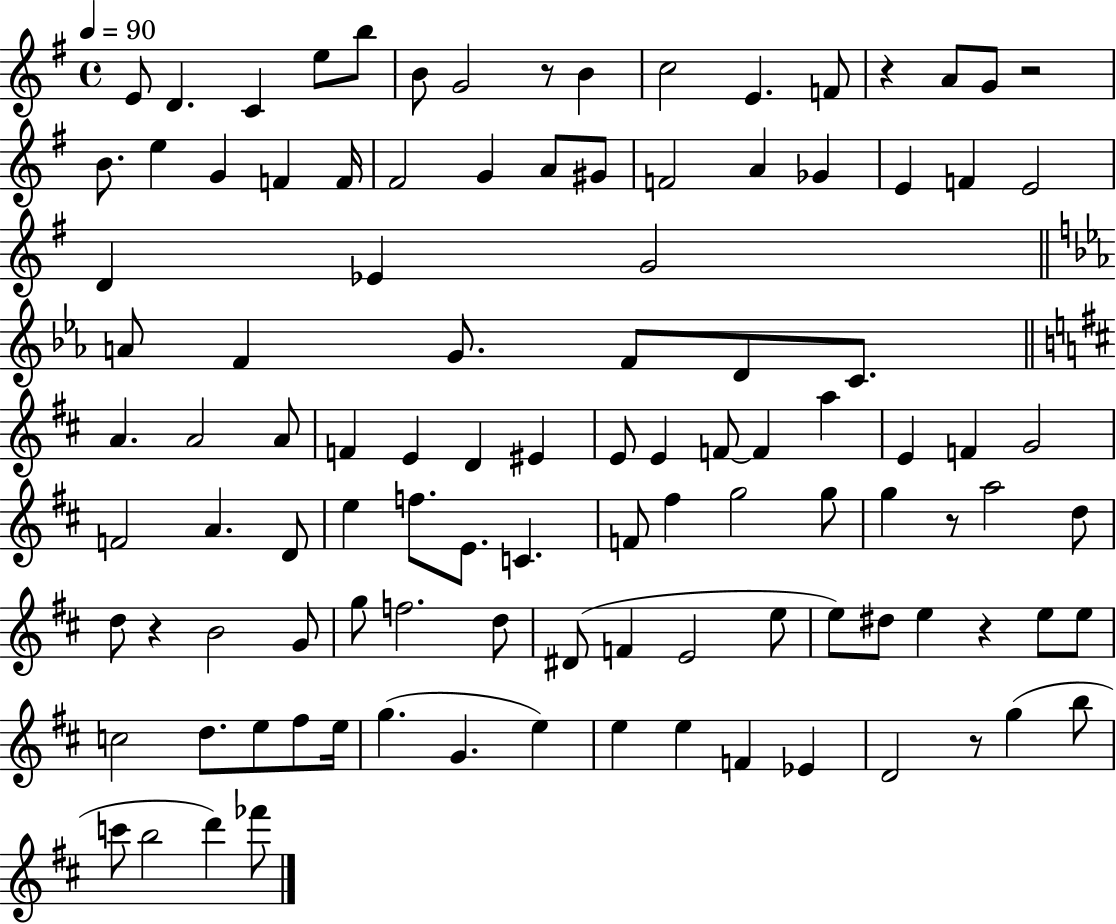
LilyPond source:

{
  \clef treble
  \time 4/4
  \defaultTimeSignature
  \key g \major
  \tempo 4 = 90
  e'8 d'4. c'4 e''8 b''8 | b'8 g'2 r8 b'4 | c''2 e'4. f'8 | r4 a'8 g'8 r2 | \break b'8. e''4 g'4 f'4 f'16 | fis'2 g'4 a'8 gis'8 | f'2 a'4 ges'4 | e'4 f'4 e'2 | \break d'4 ees'4 g'2 | \bar "||" \break \key c \minor a'8 f'4 g'8. f'8 d'8 c'8. | \bar "||" \break \key b \minor a'4. a'2 a'8 | f'4 e'4 d'4 eis'4 | e'8 e'4 f'8~ f'4 a''4 | e'4 f'4 g'2 | \break f'2 a'4. d'8 | e''4 f''8. e'8. c'4. | f'8 fis''4 g''2 g''8 | g''4 r8 a''2 d''8 | \break d''8 r4 b'2 g'8 | g''8 f''2. d''8 | dis'8( f'4 e'2 e''8 | e''8) dis''8 e''4 r4 e''8 e''8 | \break c''2 d''8. e''8 fis''8 e''16 | g''4.( g'4. e''4) | e''4 e''4 f'4 ees'4 | d'2 r8 g''4( b''8 | \break c'''8 b''2 d'''4) fes'''8 | \bar "|."
}